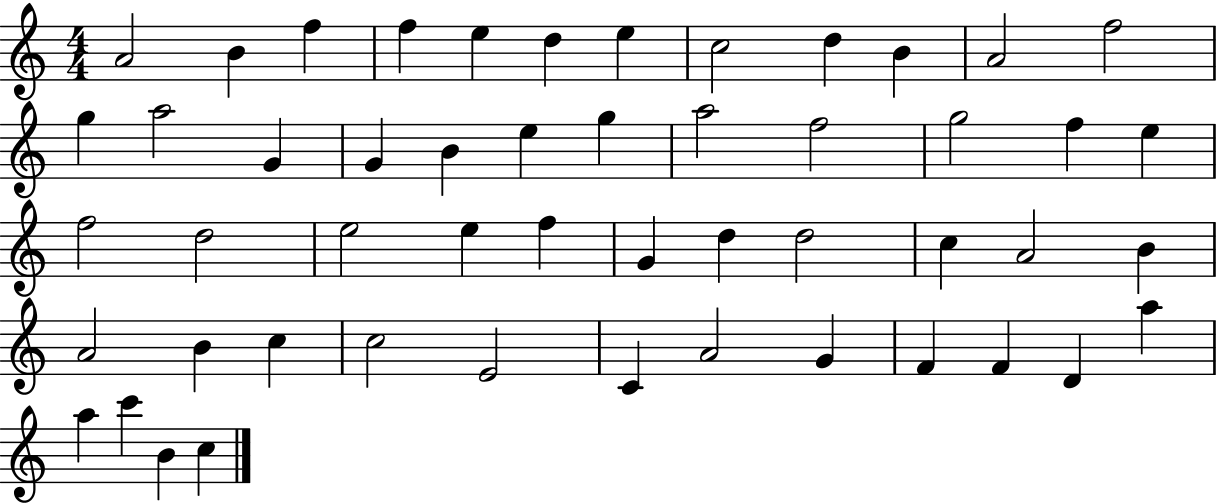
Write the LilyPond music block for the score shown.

{
  \clef treble
  \numericTimeSignature
  \time 4/4
  \key c \major
  a'2 b'4 f''4 | f''4 e''4 d''4 e''4 | c''2 d''4 b'4 | a'2 f''2 | \break g''4 a''2 g'4 | g'4 b'4 e''4 g''4 | a''2 f''2 | g''2 f''4 e''4 | \break f''2 d''2 | e''2 e''4 f''4 | g'4 d''4 d''2 | c''4 a'2 b'4 | \break a'2 b'4 c''4 | c''2 e'2 | c'4 a'2 g'4 | f'4 f'4 d'4 a''4 | \break a''4 c'''4 b'4 c''4 | \bar "|."
}